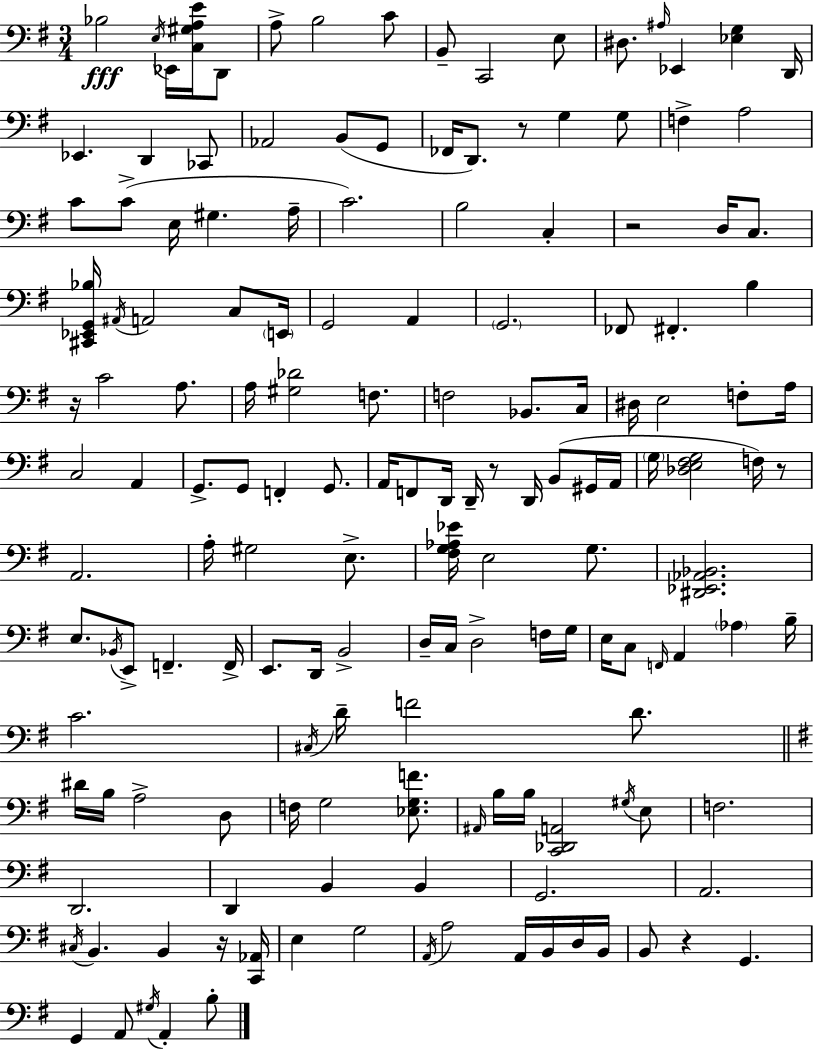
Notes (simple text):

Bb3/h {E3/s} Eb2/s [C3,G#3,A3,E4]/s D2/e A3/e B3/h C4/e B2/e C2/h E3/e D#3/e. {A#3/s} Eb2/q [Eb3,G3]/q D2/s Eb2/q. D2/q Cb2/e Ab2/h B2/e G2/e Fb2/s D2/e. R/e G3/q G3/e F3/q A3/h C4/e C4/e E3/s G#3/q. A3/s C4/h. B3/h C3/q R/h D3/s C3/e. [C#2,Eb2,G2,Bb3]/s {A#2/s} A2/h C3/e E2/s G2/h A2/q G2/h. Fb2/e F#2/q. B3/q R/s C4/h A3/e. A3/s [G#3,Db4]/h F3/e. F3/h Bb2/e. C3/s D#3/s E3/h F3/e A3/s C3/h A2/q G2/e. G2/e F2/q G2/e. A2/s F2/e D2/s D2/s R/e D2/s B2/e G#2/s A2/s G3/s [Db3,E3,F#3,G3]/h F3/s R/e A2/h. A3/s G#3/h E3/e. [F#3,G3,Ab3,Eb4]/s E3/h G3/e. [D#2,Eb2,Ab2,Bb2]/h. E3/e. {Bb2/s} E2/e F2/q. F2/s E2/e. D2/s B2/h D3/s C3/s D3/h F3/s G3/s E3/s C3/e {F2/s} A2/q Ab3/q B3/s C4/h. {C#3/s} D4/s F4/h D4/e. D#4/s B3/s A3/h D3/e F3/s G3/h [Eb3,G3,F4]/e. {A#2/s} B3/s B3/s [C2,Db2,A2]/h {G#3/s} E3/e F3/h. D2/h. D2/q B2/q B2/q G2/h. A2/h. {C#3/s} B2/q. B2/q R/s [C2,Ab2]/s E3/q G3/h {A2/s} A3/h A2/s B2/s D3/s B2/s B2/e R/q G2/q. G2/q A2/e {G#3/s} A2/q B3/e